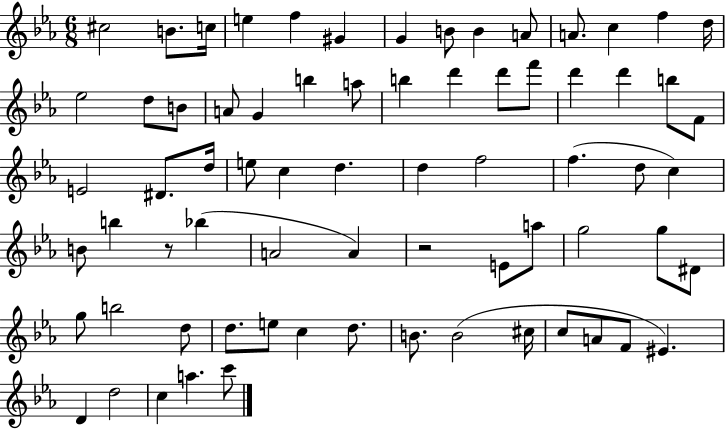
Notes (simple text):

C#5/h B4/e. C5/s E5/q F5/q G#4/q G4/q B4/e B4/q A4/e A4/e. C5/q F5/q D5/s Eb5/h D5/e B4/e A4/e G4/q B5/q A5/e B5/q D6/q D6/e F6/e D6/q D6/q B5/e F4/e E4/h D#4/e. D5/s E5/e C5/q D5/q. D5/q F5/h F5/q. D5/e C5/q B4/e B5/q R/e Bb5/q A4/h A4/q R/h E4/e A5/e G5/h G5/e D#4/e G5/e B5/h D5/e D5/e. E5/e C5/q D5/e. B4/e. B4/h C#5/s C5/e A4/e F4/e E#4/q. D4/q D5/h C5/q A5/q. C6/e